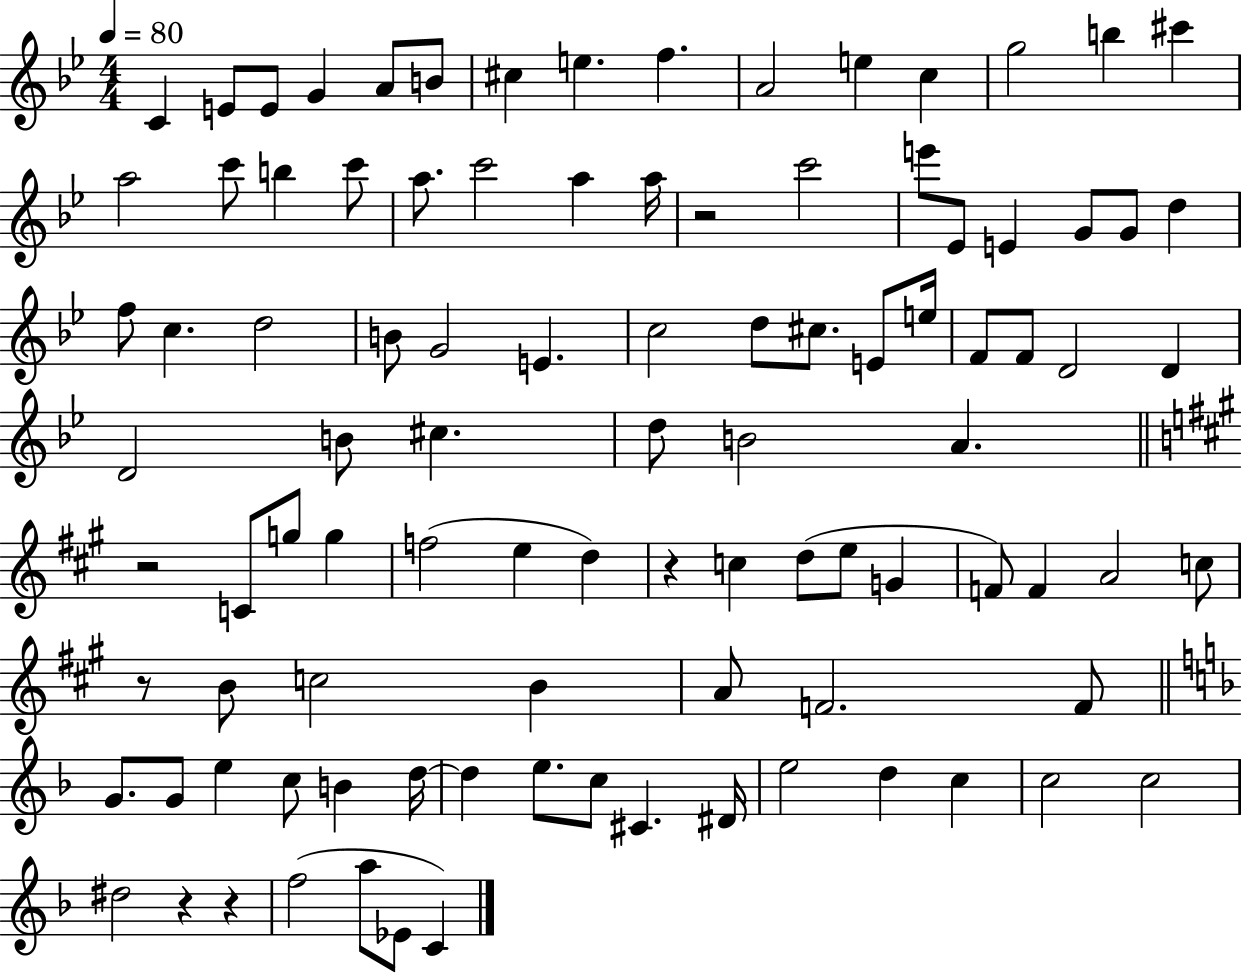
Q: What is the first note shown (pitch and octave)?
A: C4